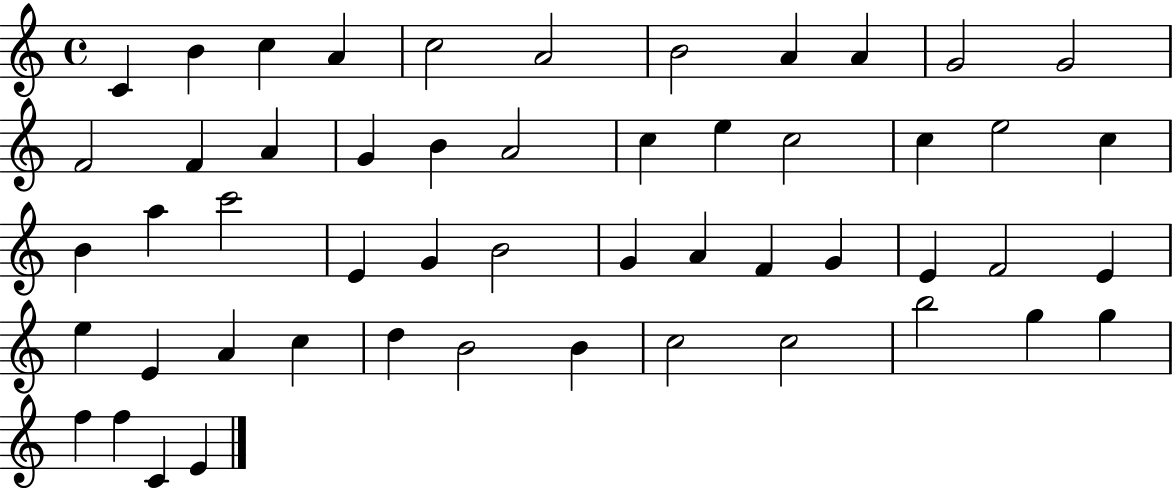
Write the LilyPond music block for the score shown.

{
  \clef treble
  \time 4/4
  \defaultTimeSignature
  \key c \major
  c'4 b'4 c''4 a'4 | c''2 a'2 | b'2 a'4 a'4 | g'2 g'2 | \break f'2 f'4 a'4 | g'4 b'4 a'2 | c''4 e''4 c''2 | c''4 e''2 c''4 | \break b'4 a''4 c'''2 | e'4 g'4 b'2 | g'4 a'4 f'4 g'4 | e'4 f'2 e'4 | \break e''4 e'4 a'4 c''4 | d''4 b'2 b'4 | c''2 c''2 | b''2 g''4 g''4 | \break f''4 f''4 c'4 e'4 | \bar "|."
}